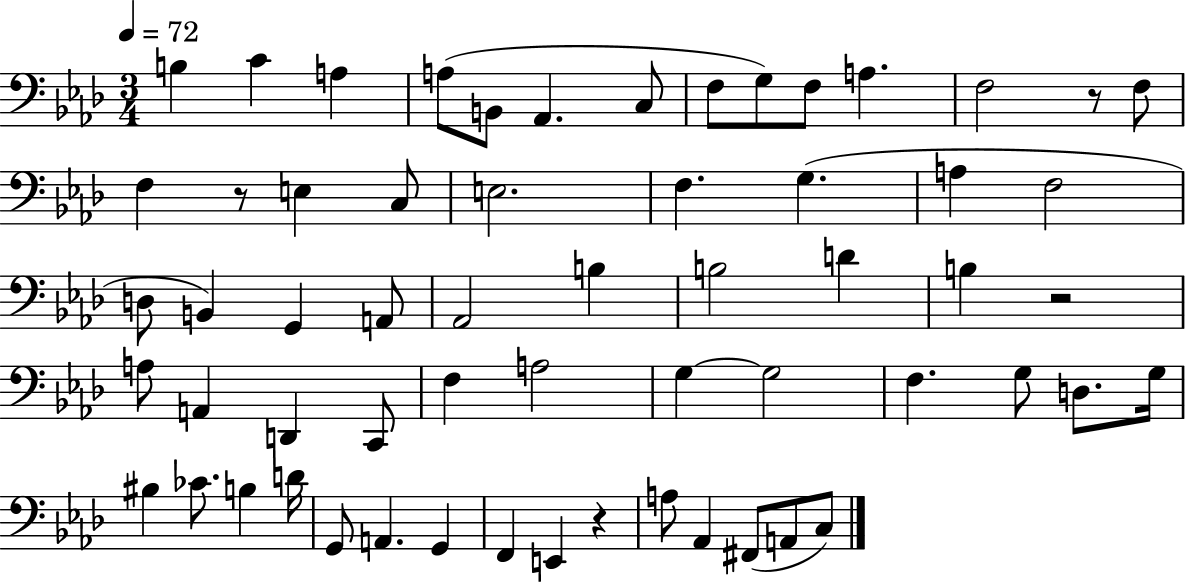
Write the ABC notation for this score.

X:1
T:
M:3/4
L:1/8
Q:1/4=72
K:Ab clef=bass
=B,2 C2 =A,2 | (=A, =B,, _A,,3 C, | F, G,) F, =A,3 | F,4 z F, |
F,2 z =E,2 C, | =E,6 | F,3 (G,3 | =A,2 F,4 |
=D, =B,,2) G,,2 =A,, | A,,4 =B,2 | =B,4 =D2 | =B,2 z4 |
=A, =A,,2 =D,,2 C,, | F,2 =A,4 | G,2- G,4 | F,3 G, =D,3/2 G,/2 |
^B,2 _C3/2 =B,2 =D/2 | G,, =A,,3 G,,2 | F,,2 =E,,2 z2 | =A, _A,,2 (^F,, =A,, C,) |]